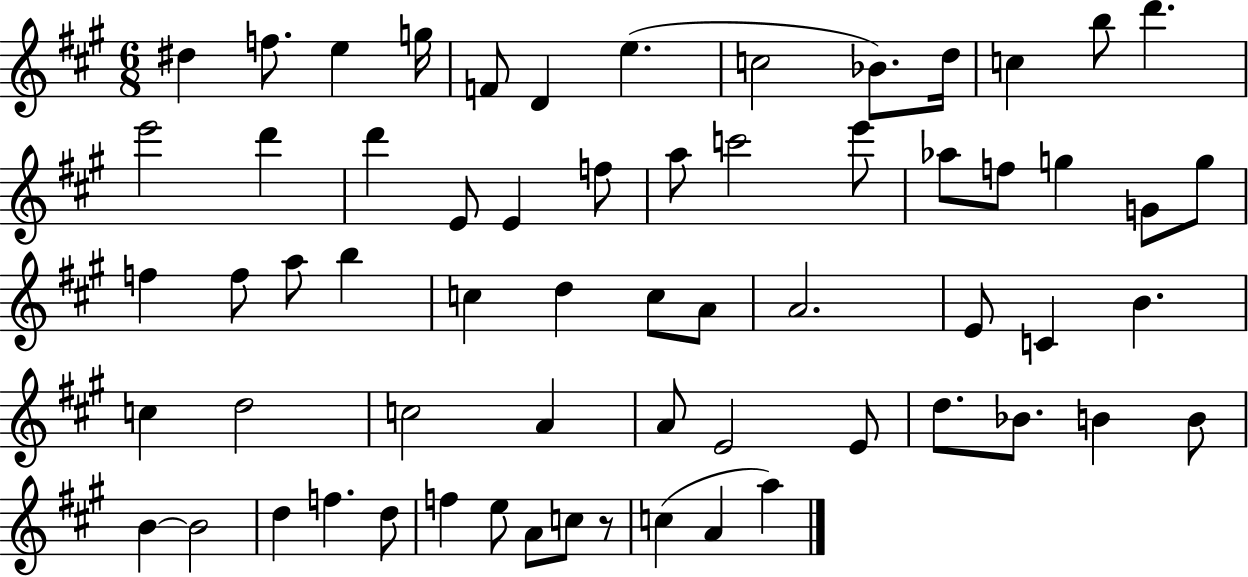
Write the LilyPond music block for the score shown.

{
  \clef treble
  \numericTimeSignature
  \time 6/8
  \key a \major
  dis''4 f''8. e''4 g''16 | f'8 d'4 e''4.( | c''2 bes'8.) d''16 | c''4 b''8 d'''4. | \break e'''2 d'''4 | d'''4 e'8 e'4 f''8 | a''8 c'''2 e'''8 | aes''8 f''8 g''4 g'8 g''8 | \break f''4 f''8 a''8 b''4 | c''4 d''4 c''8 a'8 | a'2. | e'8 c'4 b'4. | \break c''4 d''2 | c''2 a'4 | a'8 e'2 e'8 | d''8. bes'8. b'4 b'8 | \break b'4~ b'2 | d''4 f''4. d''8 | f''4 e''8 a'8 c''8 r8 | c''4( a'4 a''4) | \break \bar "|."
}